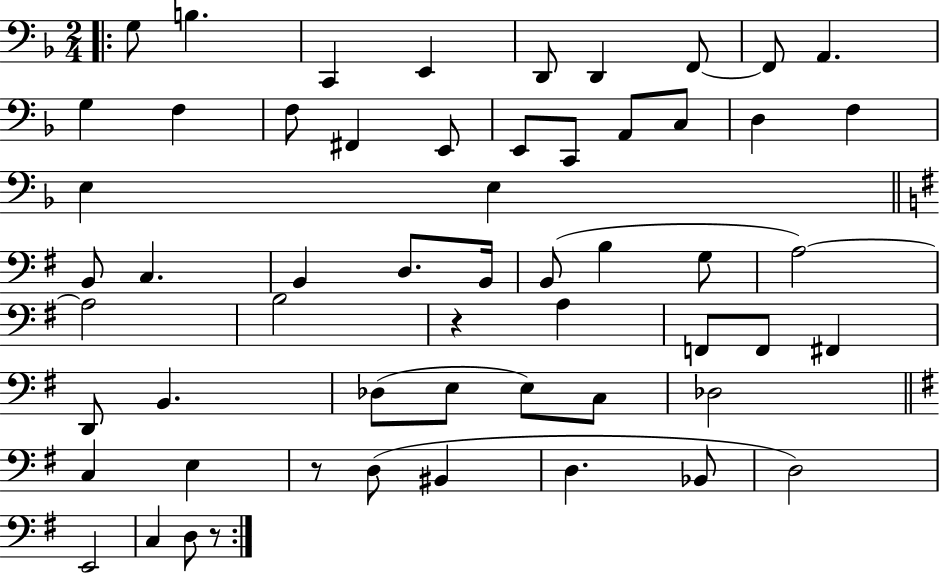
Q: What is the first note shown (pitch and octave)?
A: G3